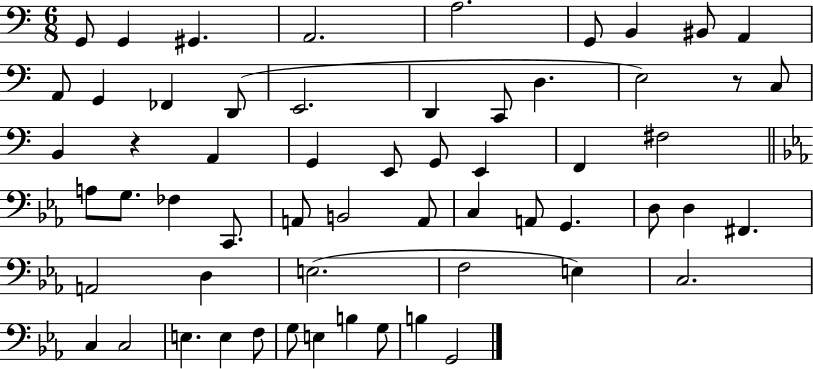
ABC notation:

X:1
T:
M:6/8
L:1/8
K:C clef=bass
G,, G,,2 ^G,,3 | A,,6 | A,6 | G,, B,,2 ^B,, A,,2 |
A,, G,,2 _F,,2 (D,, | E,,6 | D,,2 C,, D,3 | E,4) z C, |
B,,2 z2 A,,2 | G,,2 E,, G,, E,,2 | F,,2 ^F,4 ||
K:Cm clef=bass
=A, G,3/2 _F,2 C,,3/2 | =A,, =B,,4 =A,, | C,2 =A,, G,,3 | D, D,2 ^F,,3 |
=A,,4 D,2 | (=E,6 | F,4 =E,2) | C,6 |
C,2 C,4 | =E,3 =E,2 F, | G, =E,2 =B,2 G, | =B,2 G,,4 |]